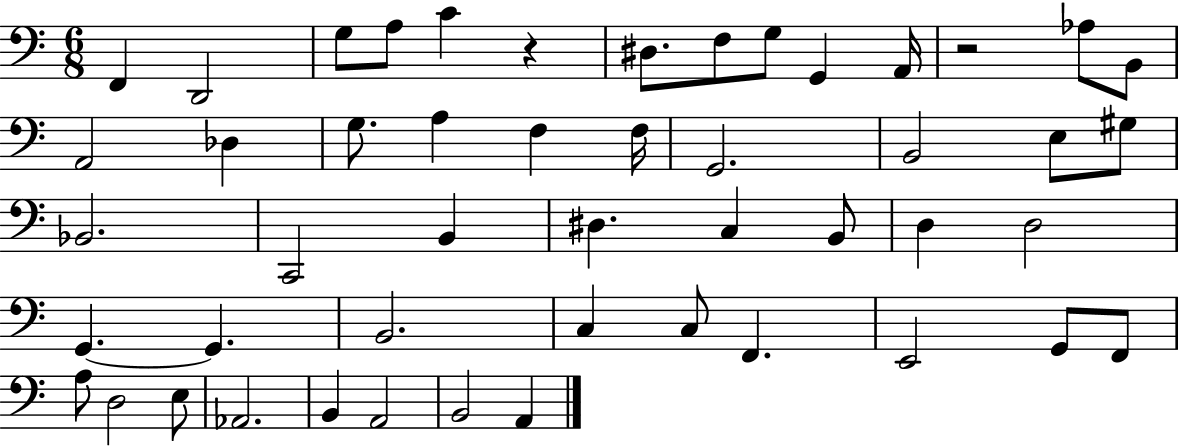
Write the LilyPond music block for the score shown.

{
  \clef bass
  \numericTimeSignature
  \time 6/8
  \key c \major
  f,4 d,2 | g8 a8 c'4 r4 | dis8. f8 g8 g,4 a,16 | r2 aes8 b,8 | \break a,2 des4 | g8. a4 f4 f16 | g,2. | b,2 e8 gis8 | \break bes,2. | c,2 b,4 | dis4. c4 b,8 | d4 d2 | \break g,4.~ g,4. | b,2. | c4 c8 f,4. | e,2 g,8 f,8 | \break a8 d2 e8 | aes,2. | b,4 a,2 | b,2 a,4 | \break \bar "|."
}